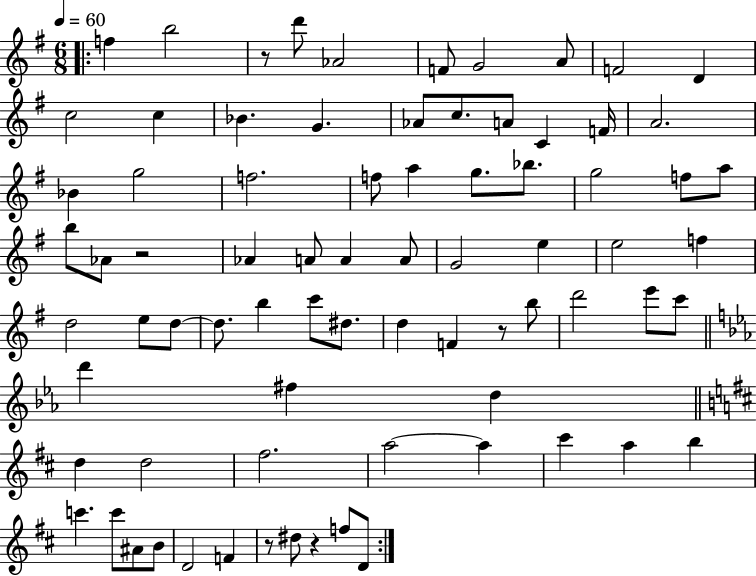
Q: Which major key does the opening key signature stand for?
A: G major